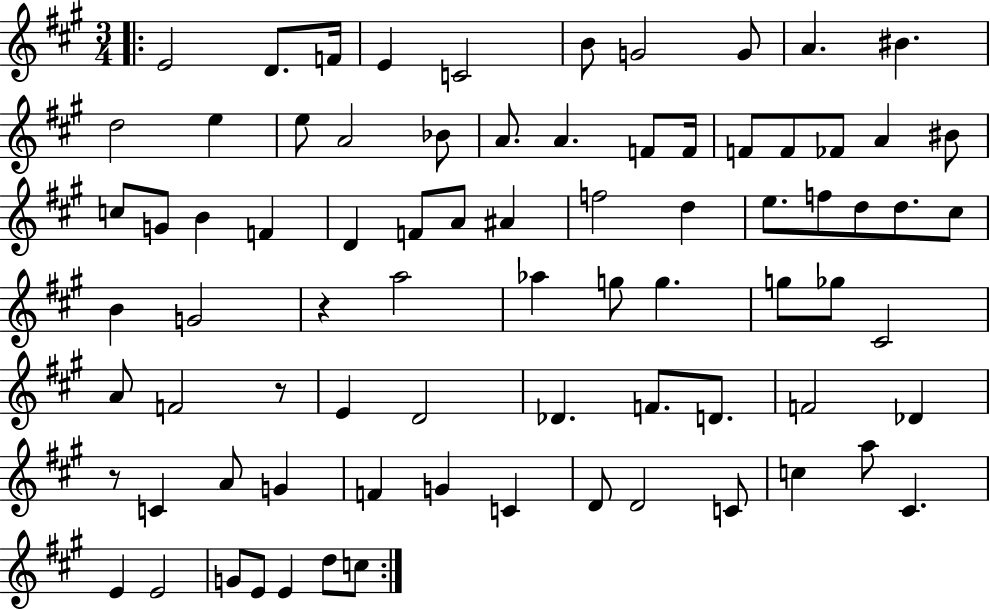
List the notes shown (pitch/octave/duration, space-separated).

E4/h D4/e. F4/s E4/q C4/h B4/e G4/h G4/e A4/q. B#4/q. D5/h E5/q E5/e A4/h Bb4/e A4/e. A4/q. F4/e F4/s F4/e F4/e Fb4/e A4/q B#4/e C5/e G4/e B4/q F4/q D4/q F4/e A4/e A#4/q F5/h D5/q E5/e. F5/e D5/e D5/e. C#5/e B4/q G4/h R/q A5/h Ab5/q G5/e G5/q. G5/e Gb5/e C#4/h A4/e F4/h R/e E4/q D4/h Db4/q. F4/e. D4/e. F4/h Db4/q R/e C4/q A4/e G4/q F4/q G4/q C4/q D4/e D4/h C4/e C5/q A5/e C#4/q. E4/q E4/h G4/e E4/e E4/q D5/e C5/e